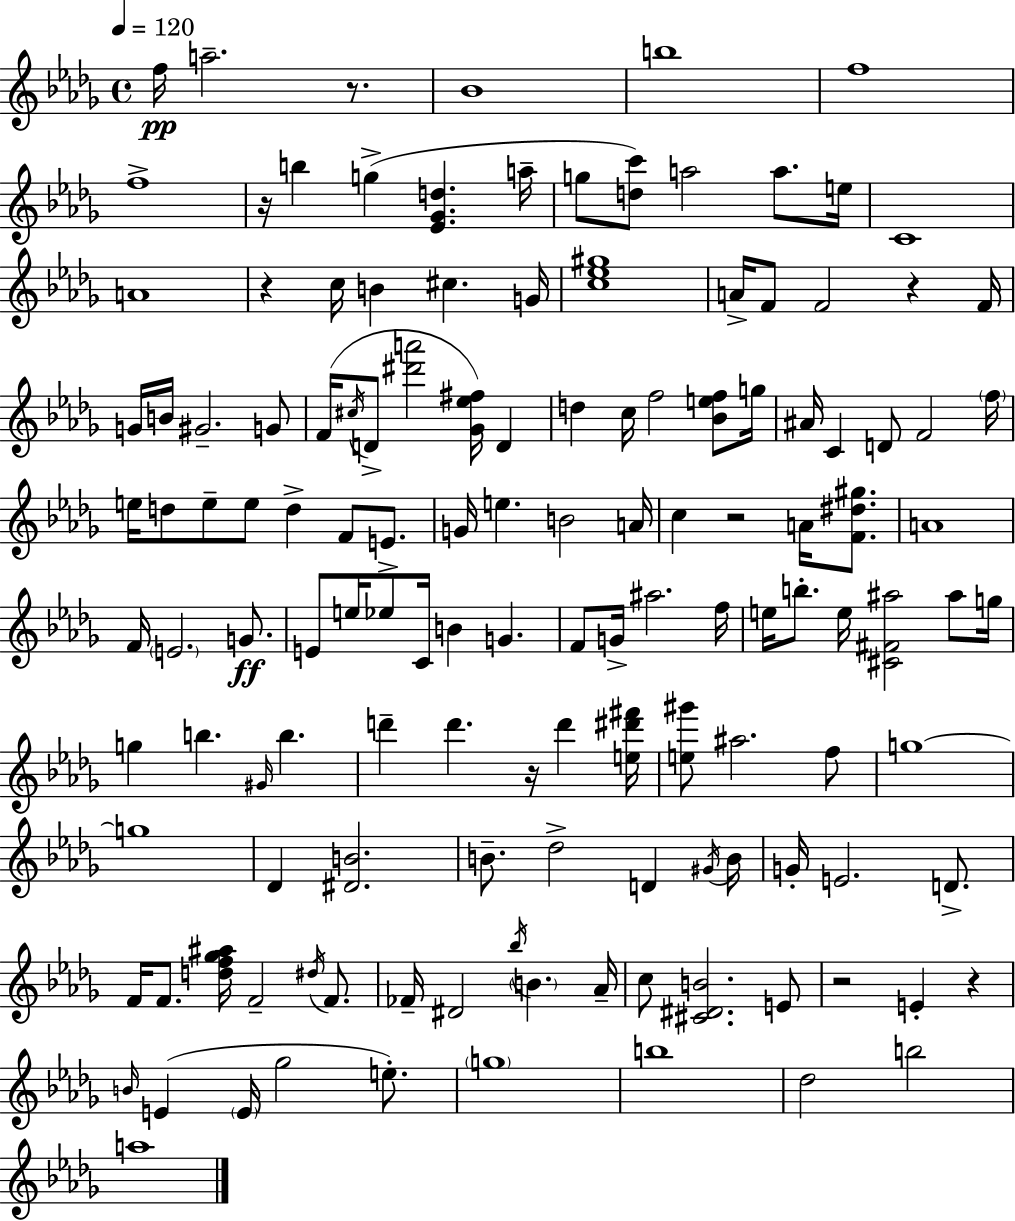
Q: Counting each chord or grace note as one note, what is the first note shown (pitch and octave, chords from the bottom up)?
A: F5